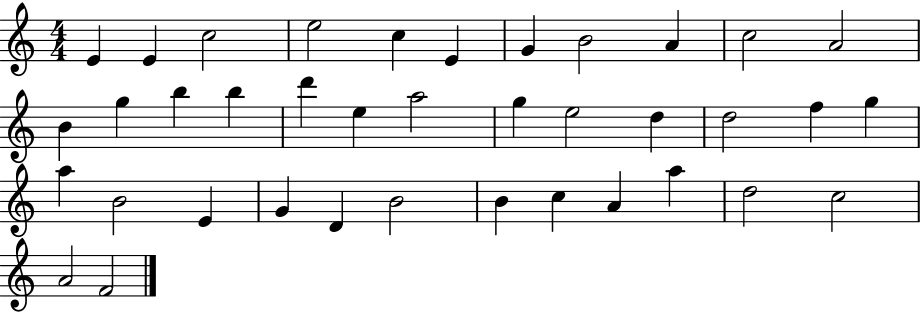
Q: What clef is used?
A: treble